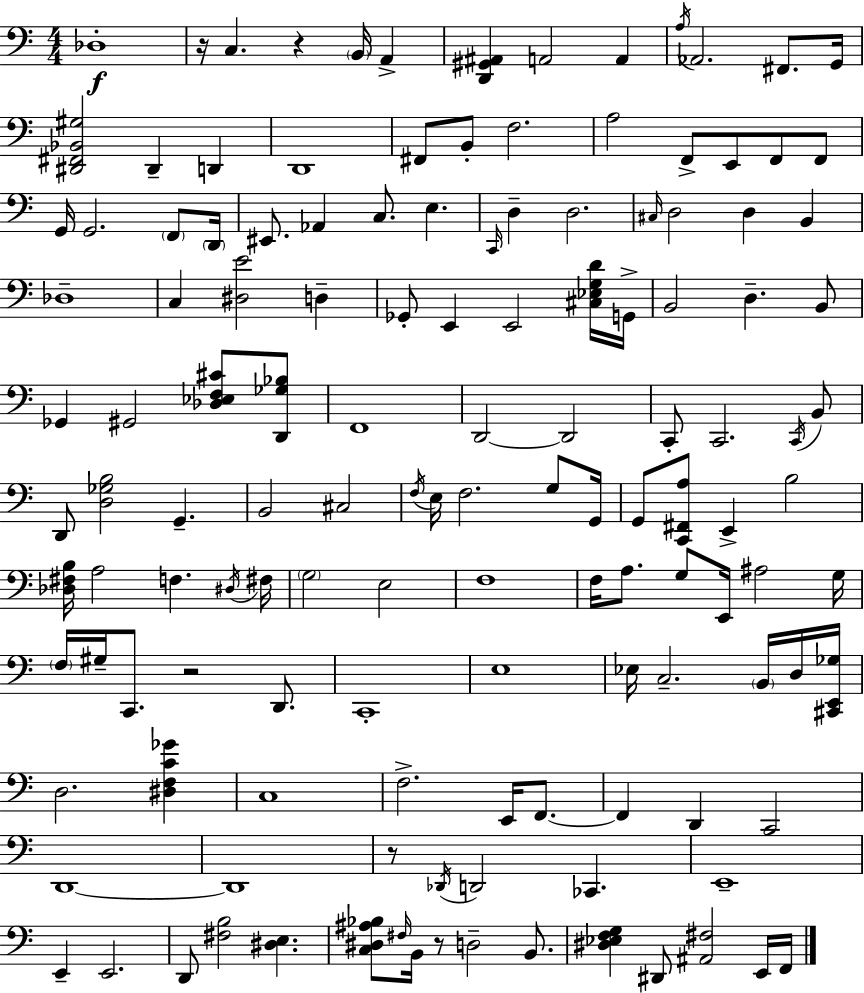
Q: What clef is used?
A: bass